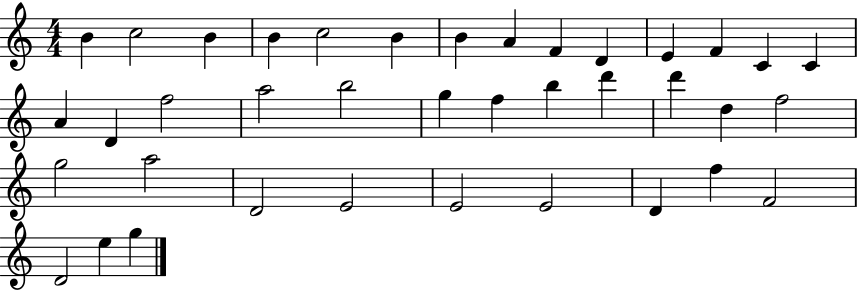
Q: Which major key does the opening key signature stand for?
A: C major